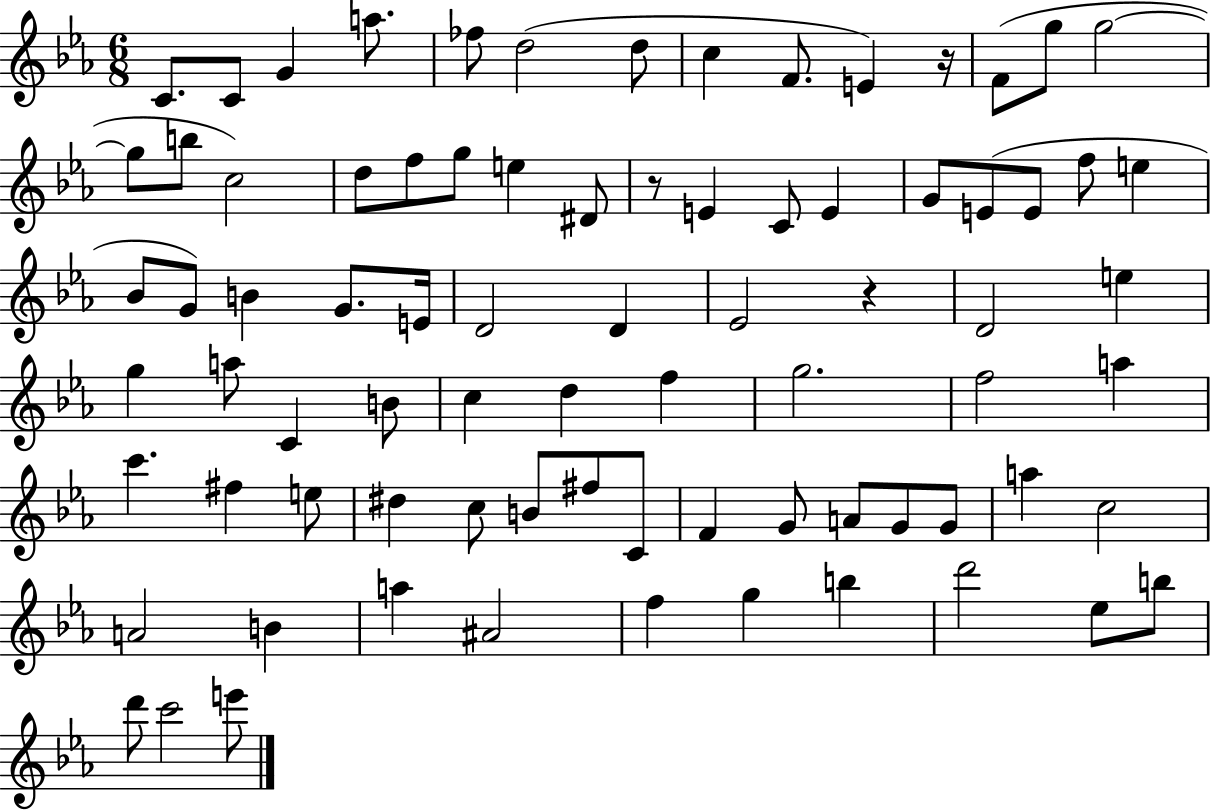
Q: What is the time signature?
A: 6/8